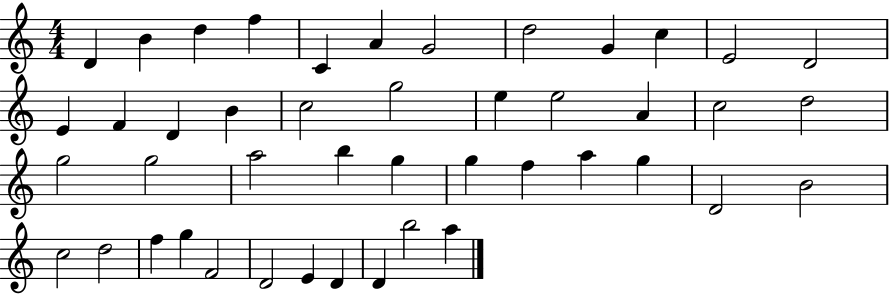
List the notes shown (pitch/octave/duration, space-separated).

D4/q B4/q D5/q F5/q C4/q A4/q G4/h D5/h G4/q C5/q E4/h D4/h E4/q F4/q D4/q B4/q C5/h G5/h E5/q E5/h A4/q C5/h D5/h G5/h G5/h A5/h B5/q G5/q G5/q F5/q A5/q G5/q D4/h B4/h C5/h D5/h F5/q G5/q F4/h D4/h E4/q D4/q D4/q B5/h A5/q